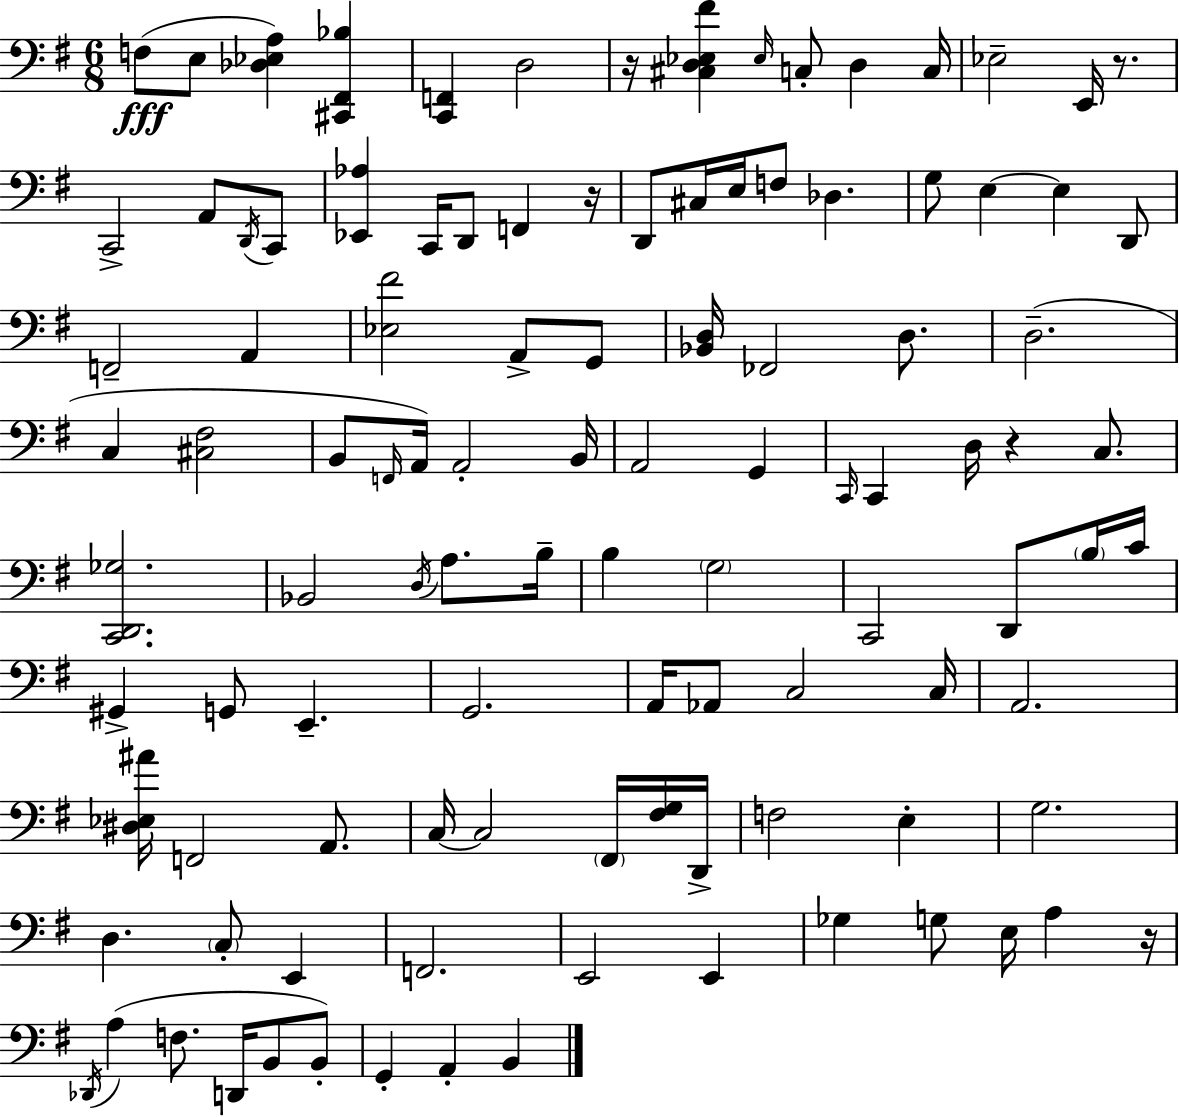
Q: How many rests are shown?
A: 5